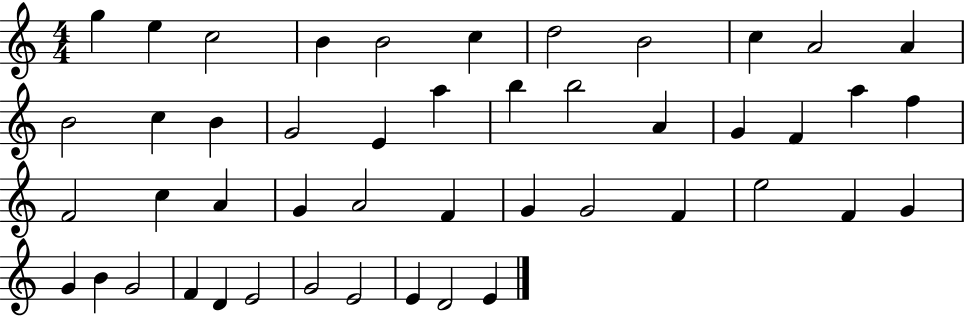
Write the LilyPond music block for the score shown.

{
  \clef treble
  \numericTimeSignature
  \time 4/4
  \key c \major
  g''4 e''4 c''2 | b'4 b'2 c''4 | d''2 b'2 | c''4 a'2 a'4 | \break b'2 c''4 b'4 | g'2 e'4 a''4 | b''4 b''2 a'4 | g'4 f'4 a''4 f''4 | \break f'2 c''4 a'4 | g'4 a'2 f'4 | g'4 g'2 f'4 | e''2 f'4 g'4 | \break g'4 b'4 g'2 | f'4 d'4 e'2 | g'2 e'2 | e'4 d'2 e'4 | \break \bar "|."
}